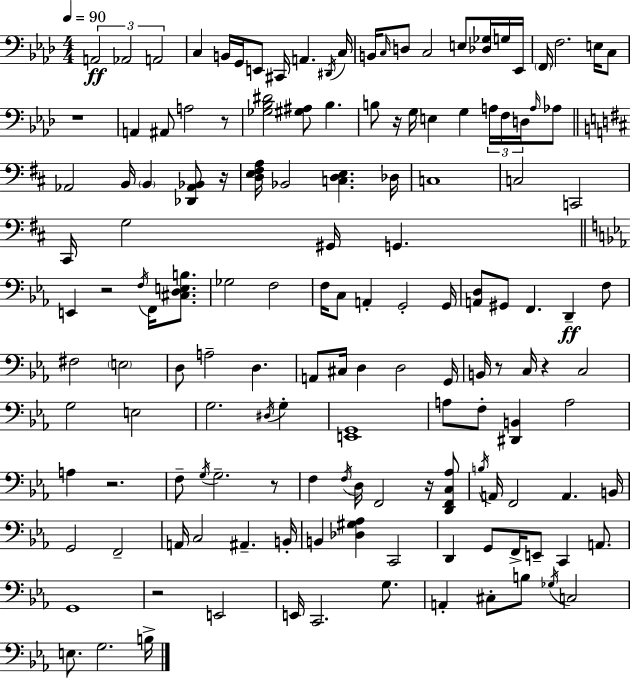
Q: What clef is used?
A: bass